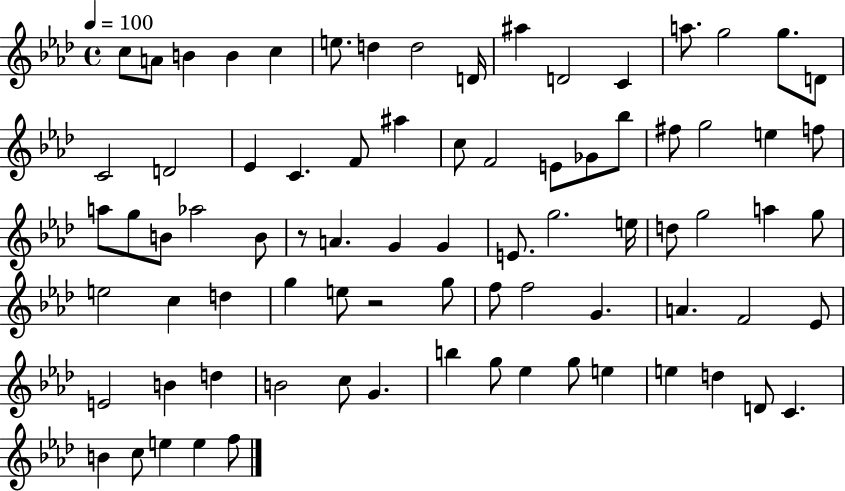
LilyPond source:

{
  \clef treble
  \time 4/4
  \defaultTimeSignature
  \key aes \major
  \tempo 4 = 100
  c''8 a'8 b'4 b'4 c''4 | e''8. d''4 d''2 d'16 | ais''4 d'2 c'4 | a''8. g''2 g''8. d'8 | \break c'2 d'2 | ees'4 c'4. f'8 ais''4 | c''8 f'2 e'8 ges'8 bes''8 | fis''8 g''2 e''4 f''8 | \break a''8 g''8 b'8 aes''2 b'8 | r8 a'4. g'4 g'4 | e'8. g''2. e''16 | d''8 g''2 a''4 g''8 | \break e''2 c''4 d''4 | g''4 e''8 r2 g''8 | f''8 f''2 g'4. | a'4. f'2 ees'8 | \break e'2 b'4 d''4 | b'2 c''8 g'4. | b''4 g''8 ees''4 g''8 e''4 | e''4 d''4 d'8 c'4. | \break b'4 c''8 e''4 e''4 f''8 | \bar "|."
}